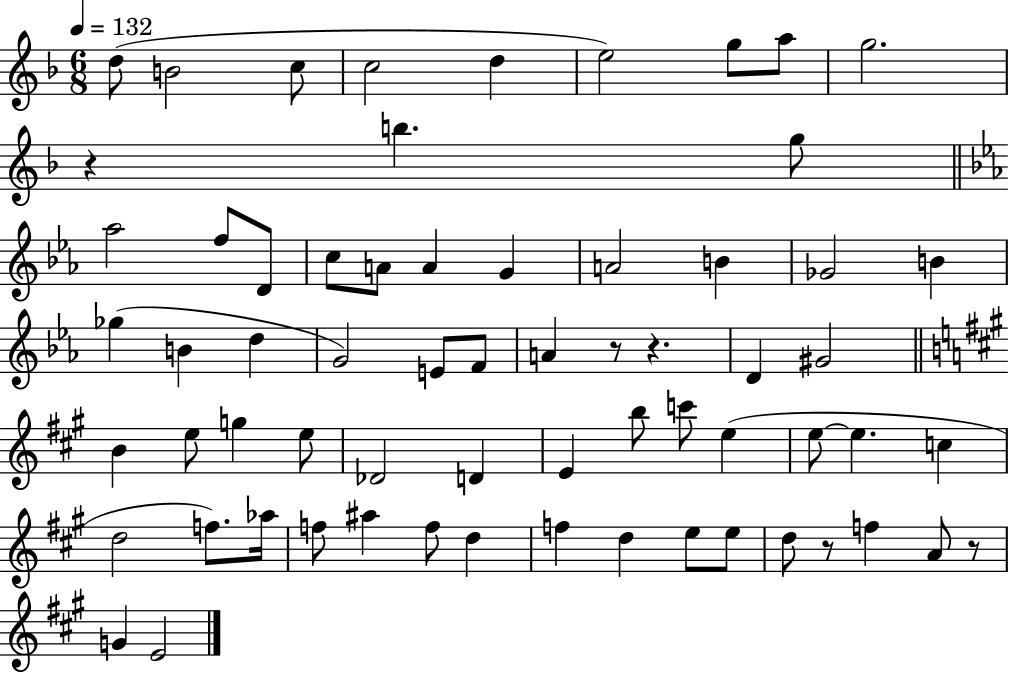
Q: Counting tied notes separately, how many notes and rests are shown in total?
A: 65